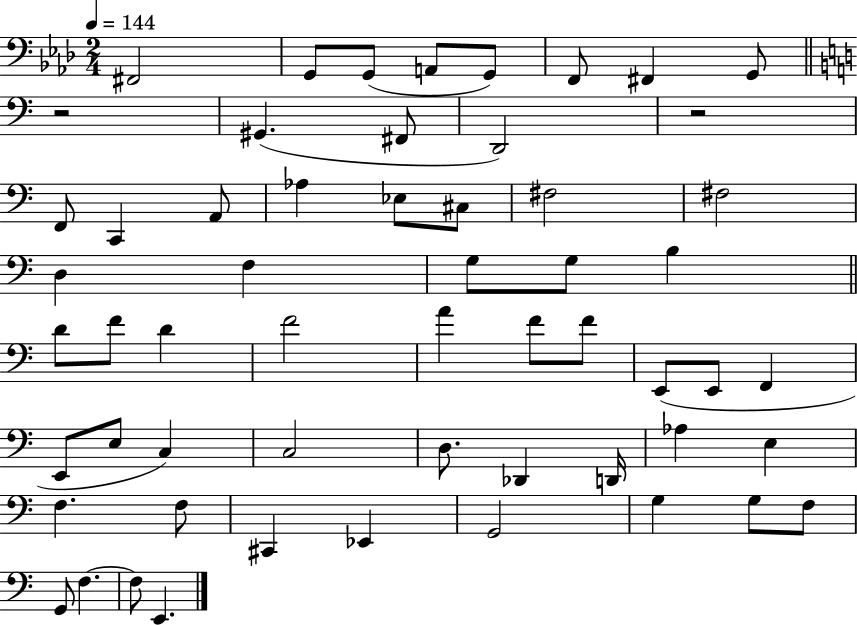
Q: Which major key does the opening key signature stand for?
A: Ab major